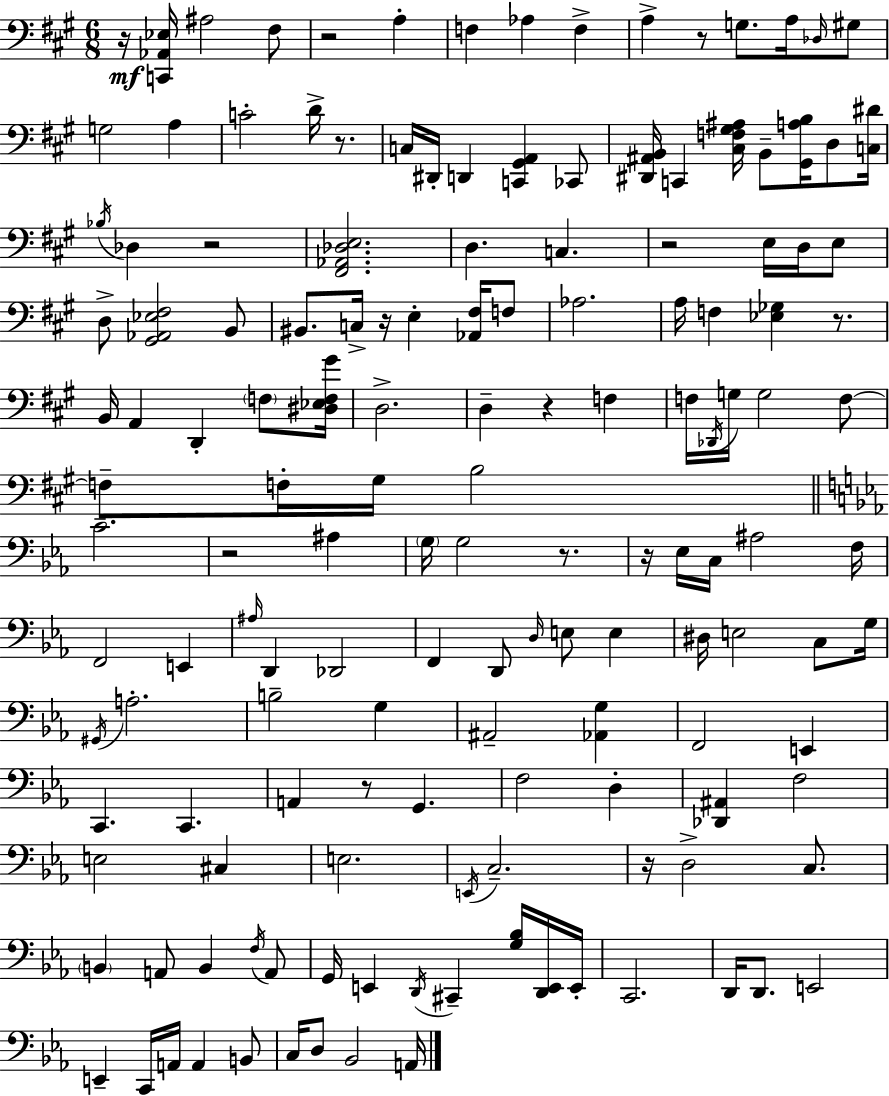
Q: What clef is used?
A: bass